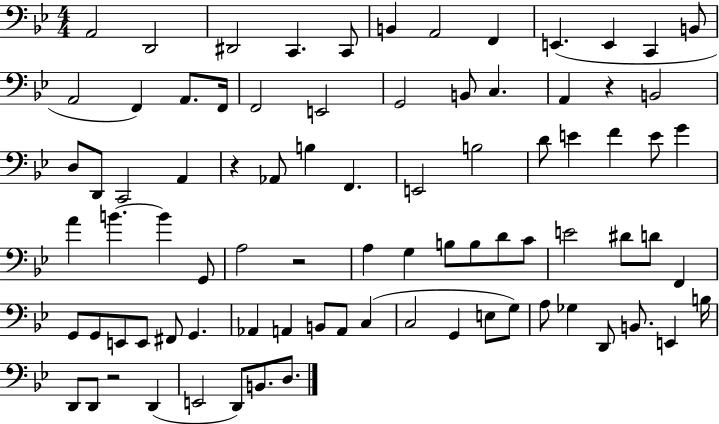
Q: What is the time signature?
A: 4/4